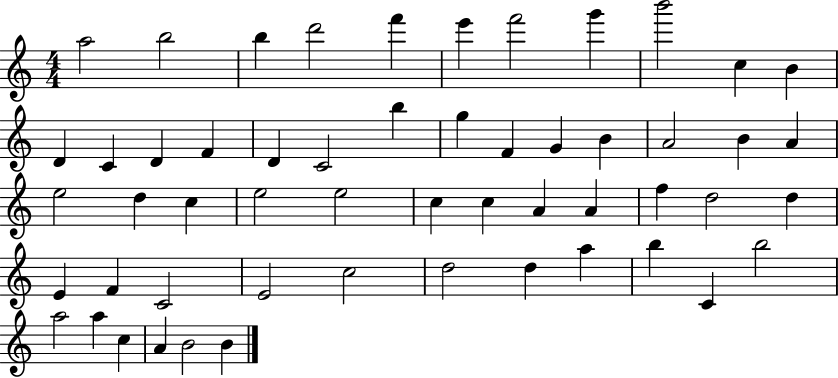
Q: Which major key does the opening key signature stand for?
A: C major